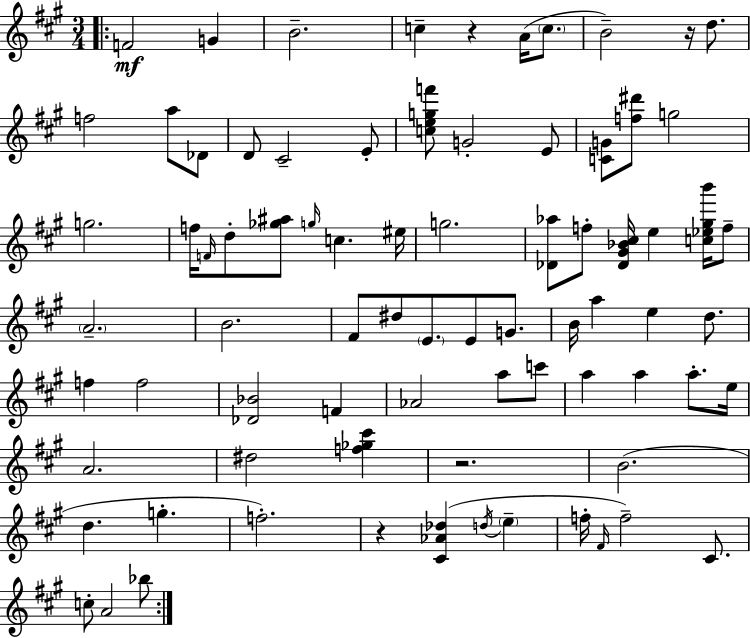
X:1
T:
M:3/4
L:1/8
K:A
|: !mf!=F4 =G2 | !tenuto!B6 | !tenuto!=c2 z2 (A/2 =c3/2 | !tenuto!B4) z/2 d3/2 |
=f4 a _D | D !tenuto!C4 .E | [=ce=g=f'] .=G4 E | [=C=G] [=f^d'] =g4 |
=g6 | =f/2 {=F/2} .d [_g^a] {=g/2} =c3 ^e/2 | =g6 | [_D_a] .=f [_DG_Bc]/2 e2 [=c_eg=b']/2 !tenuto!=f |
!tenuto!A6 | B6 | F ^d E3/2 E =G3/2 | B/2 a2 e2 d3/2 |
=f2 =f4 | [_D_B]4 =F2 | _A4 =a =c' | a2 a2 .a3/2 e/2 |
A6 | ^d4 [=f_gc']2 | z6 | (B6 |
d3 .=g3 | .=f6) | z2 ([C_A_d]2 {/=d/2} !tenuto!e2 | .=f/2 {^F/2} !tenuto!=f4) C3/2 |
.=c A4 _b :|